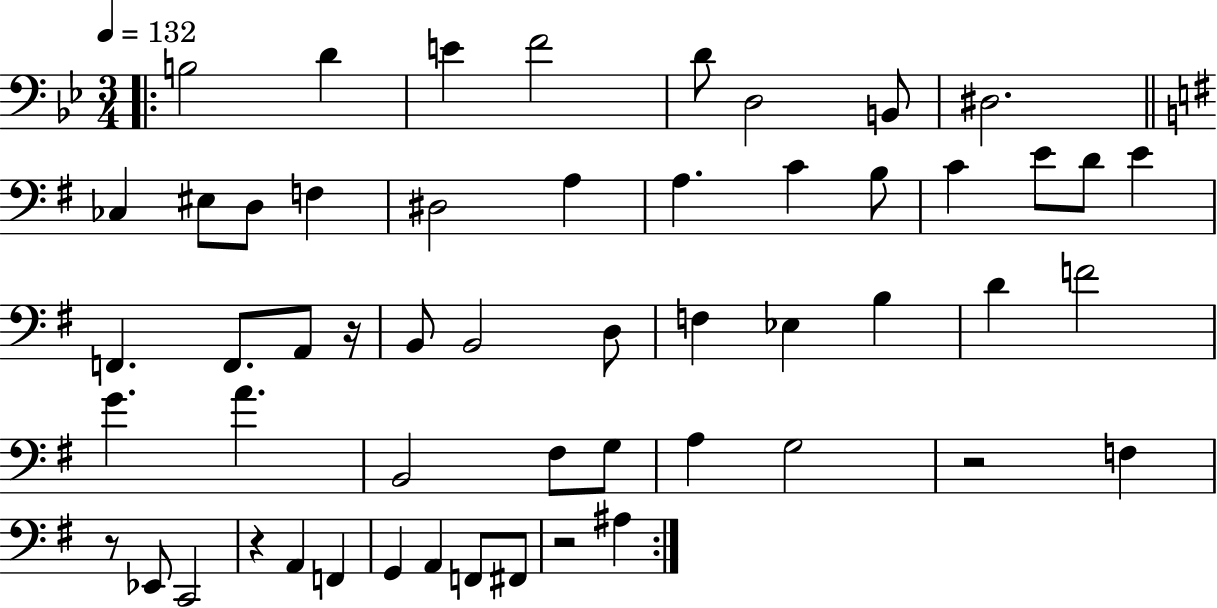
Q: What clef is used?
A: bass